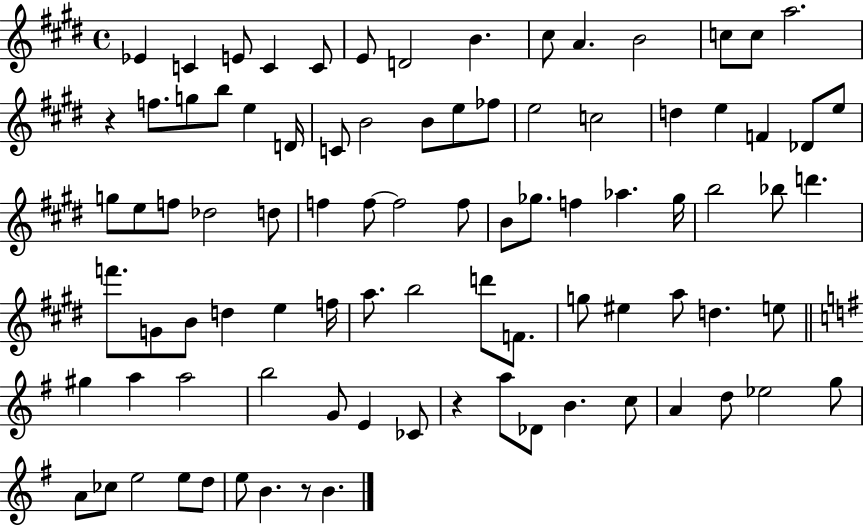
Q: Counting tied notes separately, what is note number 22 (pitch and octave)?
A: B4